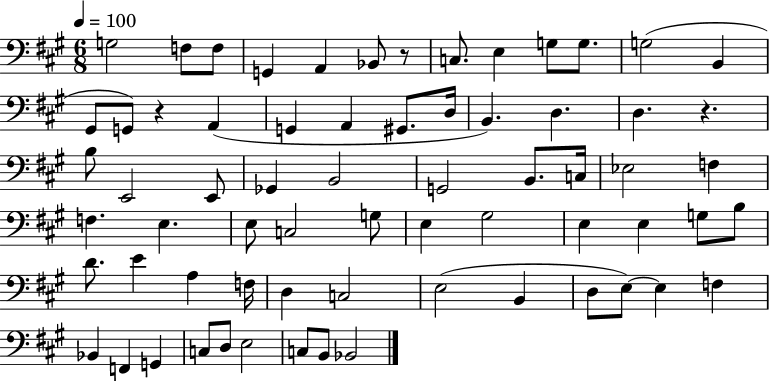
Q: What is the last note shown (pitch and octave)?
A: Bb2